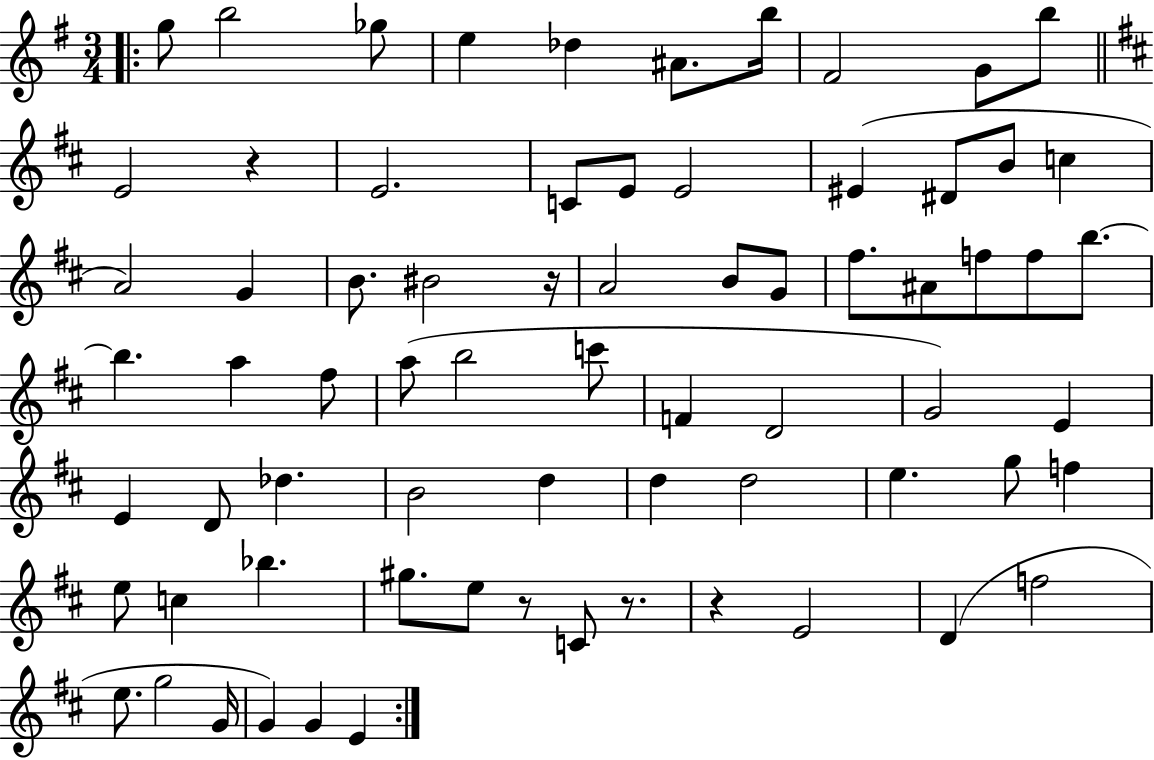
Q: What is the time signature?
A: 3/4